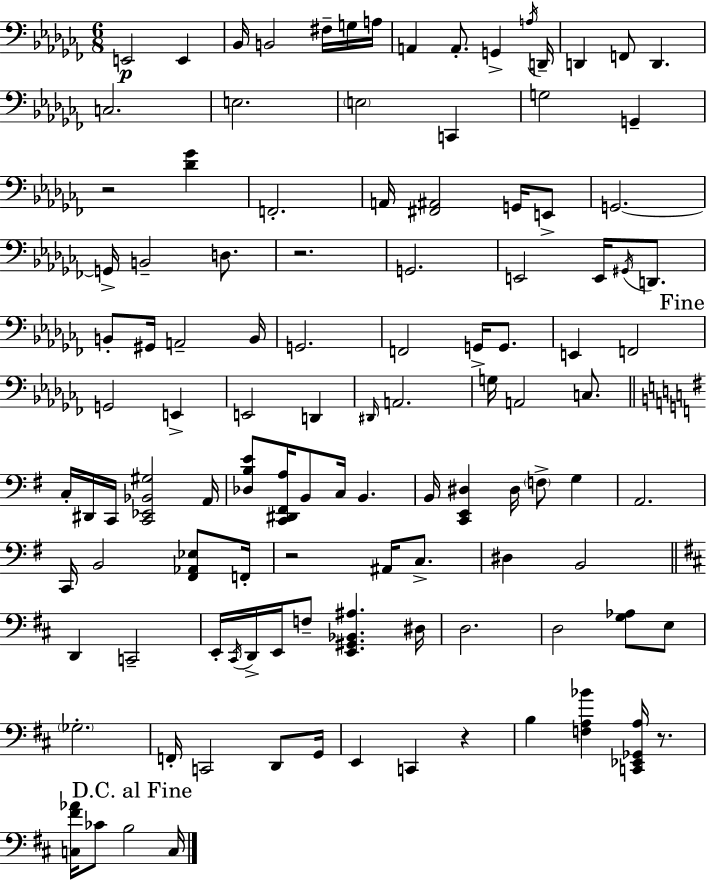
X:1
T:
M:6/8
L:1/8
K:Abm clef=bass
!p!=E,,4 =E,,2 | B,,/2 =B,,4 !tenuto!^F,/2 =G,/2 =A,/2 | =A,,2 .=A,,3/2 !accent!=G,,2 {/=A,/2} !tenuto!=D,,/2 | =D,,2 =F,, =D,,3 |
=C,6 | =E,6 | =E,4 =C,,2 | =G,4 !tenuto!=G,,2 |
z4 [DG]2 | .=F,,6 | =A,,/2 [^F,,^A,,]4 =G,,/2 !accent!=E,, | =G,,6- |
!accent!=G,,/2 !tenuto!=B,,4 =D,3/2 | z6 | =G,,6 | =E,,4 =E,,/2 {/^G,,/2} =D,,3/2 |
.=B,, ^G,,/2 !tenuto!=A,,4 =B,,/2 | =G,,6 | =F,,4 !accent!=G,,/2 =G,,3/2 | =E,,2 =F,,4 "^Fine"|
=G,,4 !accent!=E,,2 | =E,,4 =D,,2 | {^D,,/2} =A,,6 | =G,/2 =A,,4 =C,3/2 ||
K:G clef=bass
.C,/2 ^D,,/2 C,,/2 [C,,_E,,_B,,^G,]4 A,,/2 | [_D,B,E] [C,,^D,,F,,A,]/2 B,, C,/2 B,,3 | B,,/2 [C,,E,,^D,]2 ^D,/2 !accent!=F, G,2 | A,,6 |
C,,/2 B,,4 [F,,_A,,_E,] .=F,,/2 | z4 ^A,,/2 !accent!C,3/2 | ^D,2 B,,4 ||
K:Bm clef=bass
D,,2 !tenuto!=C,,4 | .E,,/2 {/C,,/2} !accent!D,,/2 E,,/2 !tenuto!=F, [E,,^G,,_B,,^A,]3 ^D,/2 | D,6 | D,4 [G,_A,] E, |
._G,6 | .=F,,/2 =C,,4 D,, G,,/2 | E,,2 =C,,2 z2 | B,2 [=F,A,_B]2 [=C,,_E,,_G,,A,]/2 z3/2 |
[=C,F_A]/2 _C B,4 =C,/2 "^D.C. al Fine"|]